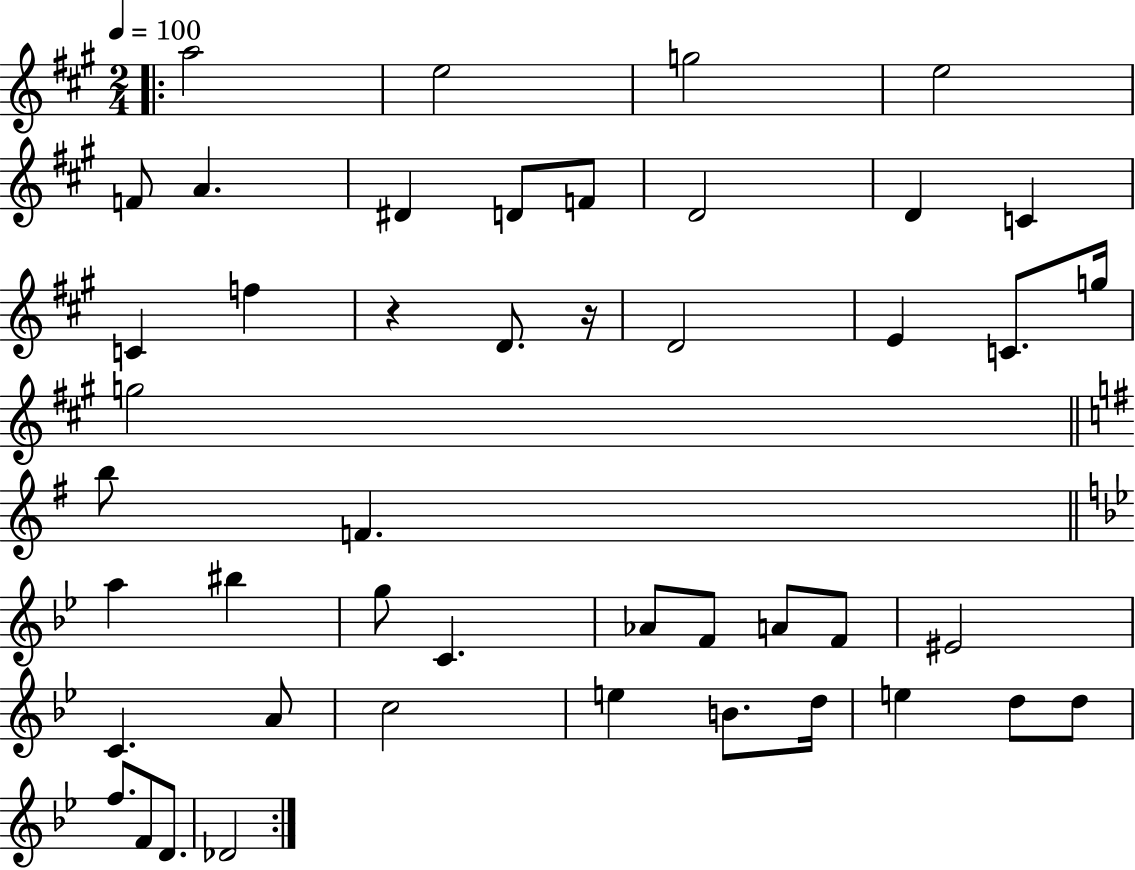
{
  \clef treble
  \numericTimeSignature
  \time 2/4
  \key a \major
  \tempo 4 = 100
  \repeat volta 2 { \bar ".|:" a''2 | e''2 | g''2 | e''2 | \break f'8 a'4. | dis'4 d'8 f'8 | d'2 | d'4 c'4 | \break c'4 f''4 | r4 d'8. r16 | d'2 | e'4 c'8. g''16 | \break g''2 | \bar "||" \break \key g \major b''8 f'4. | \bar "||" \break \key bes \major a''4 bis''4 | g''8 c'4. | aes'8 f'8 a'8 f'8 | eis'2 | \break c'4. a'8 | c''2 | e''4 b'8. d''16 | e''4 d''8 d''8 | \break f''8. f'8 d'8. | des'2 | }
}